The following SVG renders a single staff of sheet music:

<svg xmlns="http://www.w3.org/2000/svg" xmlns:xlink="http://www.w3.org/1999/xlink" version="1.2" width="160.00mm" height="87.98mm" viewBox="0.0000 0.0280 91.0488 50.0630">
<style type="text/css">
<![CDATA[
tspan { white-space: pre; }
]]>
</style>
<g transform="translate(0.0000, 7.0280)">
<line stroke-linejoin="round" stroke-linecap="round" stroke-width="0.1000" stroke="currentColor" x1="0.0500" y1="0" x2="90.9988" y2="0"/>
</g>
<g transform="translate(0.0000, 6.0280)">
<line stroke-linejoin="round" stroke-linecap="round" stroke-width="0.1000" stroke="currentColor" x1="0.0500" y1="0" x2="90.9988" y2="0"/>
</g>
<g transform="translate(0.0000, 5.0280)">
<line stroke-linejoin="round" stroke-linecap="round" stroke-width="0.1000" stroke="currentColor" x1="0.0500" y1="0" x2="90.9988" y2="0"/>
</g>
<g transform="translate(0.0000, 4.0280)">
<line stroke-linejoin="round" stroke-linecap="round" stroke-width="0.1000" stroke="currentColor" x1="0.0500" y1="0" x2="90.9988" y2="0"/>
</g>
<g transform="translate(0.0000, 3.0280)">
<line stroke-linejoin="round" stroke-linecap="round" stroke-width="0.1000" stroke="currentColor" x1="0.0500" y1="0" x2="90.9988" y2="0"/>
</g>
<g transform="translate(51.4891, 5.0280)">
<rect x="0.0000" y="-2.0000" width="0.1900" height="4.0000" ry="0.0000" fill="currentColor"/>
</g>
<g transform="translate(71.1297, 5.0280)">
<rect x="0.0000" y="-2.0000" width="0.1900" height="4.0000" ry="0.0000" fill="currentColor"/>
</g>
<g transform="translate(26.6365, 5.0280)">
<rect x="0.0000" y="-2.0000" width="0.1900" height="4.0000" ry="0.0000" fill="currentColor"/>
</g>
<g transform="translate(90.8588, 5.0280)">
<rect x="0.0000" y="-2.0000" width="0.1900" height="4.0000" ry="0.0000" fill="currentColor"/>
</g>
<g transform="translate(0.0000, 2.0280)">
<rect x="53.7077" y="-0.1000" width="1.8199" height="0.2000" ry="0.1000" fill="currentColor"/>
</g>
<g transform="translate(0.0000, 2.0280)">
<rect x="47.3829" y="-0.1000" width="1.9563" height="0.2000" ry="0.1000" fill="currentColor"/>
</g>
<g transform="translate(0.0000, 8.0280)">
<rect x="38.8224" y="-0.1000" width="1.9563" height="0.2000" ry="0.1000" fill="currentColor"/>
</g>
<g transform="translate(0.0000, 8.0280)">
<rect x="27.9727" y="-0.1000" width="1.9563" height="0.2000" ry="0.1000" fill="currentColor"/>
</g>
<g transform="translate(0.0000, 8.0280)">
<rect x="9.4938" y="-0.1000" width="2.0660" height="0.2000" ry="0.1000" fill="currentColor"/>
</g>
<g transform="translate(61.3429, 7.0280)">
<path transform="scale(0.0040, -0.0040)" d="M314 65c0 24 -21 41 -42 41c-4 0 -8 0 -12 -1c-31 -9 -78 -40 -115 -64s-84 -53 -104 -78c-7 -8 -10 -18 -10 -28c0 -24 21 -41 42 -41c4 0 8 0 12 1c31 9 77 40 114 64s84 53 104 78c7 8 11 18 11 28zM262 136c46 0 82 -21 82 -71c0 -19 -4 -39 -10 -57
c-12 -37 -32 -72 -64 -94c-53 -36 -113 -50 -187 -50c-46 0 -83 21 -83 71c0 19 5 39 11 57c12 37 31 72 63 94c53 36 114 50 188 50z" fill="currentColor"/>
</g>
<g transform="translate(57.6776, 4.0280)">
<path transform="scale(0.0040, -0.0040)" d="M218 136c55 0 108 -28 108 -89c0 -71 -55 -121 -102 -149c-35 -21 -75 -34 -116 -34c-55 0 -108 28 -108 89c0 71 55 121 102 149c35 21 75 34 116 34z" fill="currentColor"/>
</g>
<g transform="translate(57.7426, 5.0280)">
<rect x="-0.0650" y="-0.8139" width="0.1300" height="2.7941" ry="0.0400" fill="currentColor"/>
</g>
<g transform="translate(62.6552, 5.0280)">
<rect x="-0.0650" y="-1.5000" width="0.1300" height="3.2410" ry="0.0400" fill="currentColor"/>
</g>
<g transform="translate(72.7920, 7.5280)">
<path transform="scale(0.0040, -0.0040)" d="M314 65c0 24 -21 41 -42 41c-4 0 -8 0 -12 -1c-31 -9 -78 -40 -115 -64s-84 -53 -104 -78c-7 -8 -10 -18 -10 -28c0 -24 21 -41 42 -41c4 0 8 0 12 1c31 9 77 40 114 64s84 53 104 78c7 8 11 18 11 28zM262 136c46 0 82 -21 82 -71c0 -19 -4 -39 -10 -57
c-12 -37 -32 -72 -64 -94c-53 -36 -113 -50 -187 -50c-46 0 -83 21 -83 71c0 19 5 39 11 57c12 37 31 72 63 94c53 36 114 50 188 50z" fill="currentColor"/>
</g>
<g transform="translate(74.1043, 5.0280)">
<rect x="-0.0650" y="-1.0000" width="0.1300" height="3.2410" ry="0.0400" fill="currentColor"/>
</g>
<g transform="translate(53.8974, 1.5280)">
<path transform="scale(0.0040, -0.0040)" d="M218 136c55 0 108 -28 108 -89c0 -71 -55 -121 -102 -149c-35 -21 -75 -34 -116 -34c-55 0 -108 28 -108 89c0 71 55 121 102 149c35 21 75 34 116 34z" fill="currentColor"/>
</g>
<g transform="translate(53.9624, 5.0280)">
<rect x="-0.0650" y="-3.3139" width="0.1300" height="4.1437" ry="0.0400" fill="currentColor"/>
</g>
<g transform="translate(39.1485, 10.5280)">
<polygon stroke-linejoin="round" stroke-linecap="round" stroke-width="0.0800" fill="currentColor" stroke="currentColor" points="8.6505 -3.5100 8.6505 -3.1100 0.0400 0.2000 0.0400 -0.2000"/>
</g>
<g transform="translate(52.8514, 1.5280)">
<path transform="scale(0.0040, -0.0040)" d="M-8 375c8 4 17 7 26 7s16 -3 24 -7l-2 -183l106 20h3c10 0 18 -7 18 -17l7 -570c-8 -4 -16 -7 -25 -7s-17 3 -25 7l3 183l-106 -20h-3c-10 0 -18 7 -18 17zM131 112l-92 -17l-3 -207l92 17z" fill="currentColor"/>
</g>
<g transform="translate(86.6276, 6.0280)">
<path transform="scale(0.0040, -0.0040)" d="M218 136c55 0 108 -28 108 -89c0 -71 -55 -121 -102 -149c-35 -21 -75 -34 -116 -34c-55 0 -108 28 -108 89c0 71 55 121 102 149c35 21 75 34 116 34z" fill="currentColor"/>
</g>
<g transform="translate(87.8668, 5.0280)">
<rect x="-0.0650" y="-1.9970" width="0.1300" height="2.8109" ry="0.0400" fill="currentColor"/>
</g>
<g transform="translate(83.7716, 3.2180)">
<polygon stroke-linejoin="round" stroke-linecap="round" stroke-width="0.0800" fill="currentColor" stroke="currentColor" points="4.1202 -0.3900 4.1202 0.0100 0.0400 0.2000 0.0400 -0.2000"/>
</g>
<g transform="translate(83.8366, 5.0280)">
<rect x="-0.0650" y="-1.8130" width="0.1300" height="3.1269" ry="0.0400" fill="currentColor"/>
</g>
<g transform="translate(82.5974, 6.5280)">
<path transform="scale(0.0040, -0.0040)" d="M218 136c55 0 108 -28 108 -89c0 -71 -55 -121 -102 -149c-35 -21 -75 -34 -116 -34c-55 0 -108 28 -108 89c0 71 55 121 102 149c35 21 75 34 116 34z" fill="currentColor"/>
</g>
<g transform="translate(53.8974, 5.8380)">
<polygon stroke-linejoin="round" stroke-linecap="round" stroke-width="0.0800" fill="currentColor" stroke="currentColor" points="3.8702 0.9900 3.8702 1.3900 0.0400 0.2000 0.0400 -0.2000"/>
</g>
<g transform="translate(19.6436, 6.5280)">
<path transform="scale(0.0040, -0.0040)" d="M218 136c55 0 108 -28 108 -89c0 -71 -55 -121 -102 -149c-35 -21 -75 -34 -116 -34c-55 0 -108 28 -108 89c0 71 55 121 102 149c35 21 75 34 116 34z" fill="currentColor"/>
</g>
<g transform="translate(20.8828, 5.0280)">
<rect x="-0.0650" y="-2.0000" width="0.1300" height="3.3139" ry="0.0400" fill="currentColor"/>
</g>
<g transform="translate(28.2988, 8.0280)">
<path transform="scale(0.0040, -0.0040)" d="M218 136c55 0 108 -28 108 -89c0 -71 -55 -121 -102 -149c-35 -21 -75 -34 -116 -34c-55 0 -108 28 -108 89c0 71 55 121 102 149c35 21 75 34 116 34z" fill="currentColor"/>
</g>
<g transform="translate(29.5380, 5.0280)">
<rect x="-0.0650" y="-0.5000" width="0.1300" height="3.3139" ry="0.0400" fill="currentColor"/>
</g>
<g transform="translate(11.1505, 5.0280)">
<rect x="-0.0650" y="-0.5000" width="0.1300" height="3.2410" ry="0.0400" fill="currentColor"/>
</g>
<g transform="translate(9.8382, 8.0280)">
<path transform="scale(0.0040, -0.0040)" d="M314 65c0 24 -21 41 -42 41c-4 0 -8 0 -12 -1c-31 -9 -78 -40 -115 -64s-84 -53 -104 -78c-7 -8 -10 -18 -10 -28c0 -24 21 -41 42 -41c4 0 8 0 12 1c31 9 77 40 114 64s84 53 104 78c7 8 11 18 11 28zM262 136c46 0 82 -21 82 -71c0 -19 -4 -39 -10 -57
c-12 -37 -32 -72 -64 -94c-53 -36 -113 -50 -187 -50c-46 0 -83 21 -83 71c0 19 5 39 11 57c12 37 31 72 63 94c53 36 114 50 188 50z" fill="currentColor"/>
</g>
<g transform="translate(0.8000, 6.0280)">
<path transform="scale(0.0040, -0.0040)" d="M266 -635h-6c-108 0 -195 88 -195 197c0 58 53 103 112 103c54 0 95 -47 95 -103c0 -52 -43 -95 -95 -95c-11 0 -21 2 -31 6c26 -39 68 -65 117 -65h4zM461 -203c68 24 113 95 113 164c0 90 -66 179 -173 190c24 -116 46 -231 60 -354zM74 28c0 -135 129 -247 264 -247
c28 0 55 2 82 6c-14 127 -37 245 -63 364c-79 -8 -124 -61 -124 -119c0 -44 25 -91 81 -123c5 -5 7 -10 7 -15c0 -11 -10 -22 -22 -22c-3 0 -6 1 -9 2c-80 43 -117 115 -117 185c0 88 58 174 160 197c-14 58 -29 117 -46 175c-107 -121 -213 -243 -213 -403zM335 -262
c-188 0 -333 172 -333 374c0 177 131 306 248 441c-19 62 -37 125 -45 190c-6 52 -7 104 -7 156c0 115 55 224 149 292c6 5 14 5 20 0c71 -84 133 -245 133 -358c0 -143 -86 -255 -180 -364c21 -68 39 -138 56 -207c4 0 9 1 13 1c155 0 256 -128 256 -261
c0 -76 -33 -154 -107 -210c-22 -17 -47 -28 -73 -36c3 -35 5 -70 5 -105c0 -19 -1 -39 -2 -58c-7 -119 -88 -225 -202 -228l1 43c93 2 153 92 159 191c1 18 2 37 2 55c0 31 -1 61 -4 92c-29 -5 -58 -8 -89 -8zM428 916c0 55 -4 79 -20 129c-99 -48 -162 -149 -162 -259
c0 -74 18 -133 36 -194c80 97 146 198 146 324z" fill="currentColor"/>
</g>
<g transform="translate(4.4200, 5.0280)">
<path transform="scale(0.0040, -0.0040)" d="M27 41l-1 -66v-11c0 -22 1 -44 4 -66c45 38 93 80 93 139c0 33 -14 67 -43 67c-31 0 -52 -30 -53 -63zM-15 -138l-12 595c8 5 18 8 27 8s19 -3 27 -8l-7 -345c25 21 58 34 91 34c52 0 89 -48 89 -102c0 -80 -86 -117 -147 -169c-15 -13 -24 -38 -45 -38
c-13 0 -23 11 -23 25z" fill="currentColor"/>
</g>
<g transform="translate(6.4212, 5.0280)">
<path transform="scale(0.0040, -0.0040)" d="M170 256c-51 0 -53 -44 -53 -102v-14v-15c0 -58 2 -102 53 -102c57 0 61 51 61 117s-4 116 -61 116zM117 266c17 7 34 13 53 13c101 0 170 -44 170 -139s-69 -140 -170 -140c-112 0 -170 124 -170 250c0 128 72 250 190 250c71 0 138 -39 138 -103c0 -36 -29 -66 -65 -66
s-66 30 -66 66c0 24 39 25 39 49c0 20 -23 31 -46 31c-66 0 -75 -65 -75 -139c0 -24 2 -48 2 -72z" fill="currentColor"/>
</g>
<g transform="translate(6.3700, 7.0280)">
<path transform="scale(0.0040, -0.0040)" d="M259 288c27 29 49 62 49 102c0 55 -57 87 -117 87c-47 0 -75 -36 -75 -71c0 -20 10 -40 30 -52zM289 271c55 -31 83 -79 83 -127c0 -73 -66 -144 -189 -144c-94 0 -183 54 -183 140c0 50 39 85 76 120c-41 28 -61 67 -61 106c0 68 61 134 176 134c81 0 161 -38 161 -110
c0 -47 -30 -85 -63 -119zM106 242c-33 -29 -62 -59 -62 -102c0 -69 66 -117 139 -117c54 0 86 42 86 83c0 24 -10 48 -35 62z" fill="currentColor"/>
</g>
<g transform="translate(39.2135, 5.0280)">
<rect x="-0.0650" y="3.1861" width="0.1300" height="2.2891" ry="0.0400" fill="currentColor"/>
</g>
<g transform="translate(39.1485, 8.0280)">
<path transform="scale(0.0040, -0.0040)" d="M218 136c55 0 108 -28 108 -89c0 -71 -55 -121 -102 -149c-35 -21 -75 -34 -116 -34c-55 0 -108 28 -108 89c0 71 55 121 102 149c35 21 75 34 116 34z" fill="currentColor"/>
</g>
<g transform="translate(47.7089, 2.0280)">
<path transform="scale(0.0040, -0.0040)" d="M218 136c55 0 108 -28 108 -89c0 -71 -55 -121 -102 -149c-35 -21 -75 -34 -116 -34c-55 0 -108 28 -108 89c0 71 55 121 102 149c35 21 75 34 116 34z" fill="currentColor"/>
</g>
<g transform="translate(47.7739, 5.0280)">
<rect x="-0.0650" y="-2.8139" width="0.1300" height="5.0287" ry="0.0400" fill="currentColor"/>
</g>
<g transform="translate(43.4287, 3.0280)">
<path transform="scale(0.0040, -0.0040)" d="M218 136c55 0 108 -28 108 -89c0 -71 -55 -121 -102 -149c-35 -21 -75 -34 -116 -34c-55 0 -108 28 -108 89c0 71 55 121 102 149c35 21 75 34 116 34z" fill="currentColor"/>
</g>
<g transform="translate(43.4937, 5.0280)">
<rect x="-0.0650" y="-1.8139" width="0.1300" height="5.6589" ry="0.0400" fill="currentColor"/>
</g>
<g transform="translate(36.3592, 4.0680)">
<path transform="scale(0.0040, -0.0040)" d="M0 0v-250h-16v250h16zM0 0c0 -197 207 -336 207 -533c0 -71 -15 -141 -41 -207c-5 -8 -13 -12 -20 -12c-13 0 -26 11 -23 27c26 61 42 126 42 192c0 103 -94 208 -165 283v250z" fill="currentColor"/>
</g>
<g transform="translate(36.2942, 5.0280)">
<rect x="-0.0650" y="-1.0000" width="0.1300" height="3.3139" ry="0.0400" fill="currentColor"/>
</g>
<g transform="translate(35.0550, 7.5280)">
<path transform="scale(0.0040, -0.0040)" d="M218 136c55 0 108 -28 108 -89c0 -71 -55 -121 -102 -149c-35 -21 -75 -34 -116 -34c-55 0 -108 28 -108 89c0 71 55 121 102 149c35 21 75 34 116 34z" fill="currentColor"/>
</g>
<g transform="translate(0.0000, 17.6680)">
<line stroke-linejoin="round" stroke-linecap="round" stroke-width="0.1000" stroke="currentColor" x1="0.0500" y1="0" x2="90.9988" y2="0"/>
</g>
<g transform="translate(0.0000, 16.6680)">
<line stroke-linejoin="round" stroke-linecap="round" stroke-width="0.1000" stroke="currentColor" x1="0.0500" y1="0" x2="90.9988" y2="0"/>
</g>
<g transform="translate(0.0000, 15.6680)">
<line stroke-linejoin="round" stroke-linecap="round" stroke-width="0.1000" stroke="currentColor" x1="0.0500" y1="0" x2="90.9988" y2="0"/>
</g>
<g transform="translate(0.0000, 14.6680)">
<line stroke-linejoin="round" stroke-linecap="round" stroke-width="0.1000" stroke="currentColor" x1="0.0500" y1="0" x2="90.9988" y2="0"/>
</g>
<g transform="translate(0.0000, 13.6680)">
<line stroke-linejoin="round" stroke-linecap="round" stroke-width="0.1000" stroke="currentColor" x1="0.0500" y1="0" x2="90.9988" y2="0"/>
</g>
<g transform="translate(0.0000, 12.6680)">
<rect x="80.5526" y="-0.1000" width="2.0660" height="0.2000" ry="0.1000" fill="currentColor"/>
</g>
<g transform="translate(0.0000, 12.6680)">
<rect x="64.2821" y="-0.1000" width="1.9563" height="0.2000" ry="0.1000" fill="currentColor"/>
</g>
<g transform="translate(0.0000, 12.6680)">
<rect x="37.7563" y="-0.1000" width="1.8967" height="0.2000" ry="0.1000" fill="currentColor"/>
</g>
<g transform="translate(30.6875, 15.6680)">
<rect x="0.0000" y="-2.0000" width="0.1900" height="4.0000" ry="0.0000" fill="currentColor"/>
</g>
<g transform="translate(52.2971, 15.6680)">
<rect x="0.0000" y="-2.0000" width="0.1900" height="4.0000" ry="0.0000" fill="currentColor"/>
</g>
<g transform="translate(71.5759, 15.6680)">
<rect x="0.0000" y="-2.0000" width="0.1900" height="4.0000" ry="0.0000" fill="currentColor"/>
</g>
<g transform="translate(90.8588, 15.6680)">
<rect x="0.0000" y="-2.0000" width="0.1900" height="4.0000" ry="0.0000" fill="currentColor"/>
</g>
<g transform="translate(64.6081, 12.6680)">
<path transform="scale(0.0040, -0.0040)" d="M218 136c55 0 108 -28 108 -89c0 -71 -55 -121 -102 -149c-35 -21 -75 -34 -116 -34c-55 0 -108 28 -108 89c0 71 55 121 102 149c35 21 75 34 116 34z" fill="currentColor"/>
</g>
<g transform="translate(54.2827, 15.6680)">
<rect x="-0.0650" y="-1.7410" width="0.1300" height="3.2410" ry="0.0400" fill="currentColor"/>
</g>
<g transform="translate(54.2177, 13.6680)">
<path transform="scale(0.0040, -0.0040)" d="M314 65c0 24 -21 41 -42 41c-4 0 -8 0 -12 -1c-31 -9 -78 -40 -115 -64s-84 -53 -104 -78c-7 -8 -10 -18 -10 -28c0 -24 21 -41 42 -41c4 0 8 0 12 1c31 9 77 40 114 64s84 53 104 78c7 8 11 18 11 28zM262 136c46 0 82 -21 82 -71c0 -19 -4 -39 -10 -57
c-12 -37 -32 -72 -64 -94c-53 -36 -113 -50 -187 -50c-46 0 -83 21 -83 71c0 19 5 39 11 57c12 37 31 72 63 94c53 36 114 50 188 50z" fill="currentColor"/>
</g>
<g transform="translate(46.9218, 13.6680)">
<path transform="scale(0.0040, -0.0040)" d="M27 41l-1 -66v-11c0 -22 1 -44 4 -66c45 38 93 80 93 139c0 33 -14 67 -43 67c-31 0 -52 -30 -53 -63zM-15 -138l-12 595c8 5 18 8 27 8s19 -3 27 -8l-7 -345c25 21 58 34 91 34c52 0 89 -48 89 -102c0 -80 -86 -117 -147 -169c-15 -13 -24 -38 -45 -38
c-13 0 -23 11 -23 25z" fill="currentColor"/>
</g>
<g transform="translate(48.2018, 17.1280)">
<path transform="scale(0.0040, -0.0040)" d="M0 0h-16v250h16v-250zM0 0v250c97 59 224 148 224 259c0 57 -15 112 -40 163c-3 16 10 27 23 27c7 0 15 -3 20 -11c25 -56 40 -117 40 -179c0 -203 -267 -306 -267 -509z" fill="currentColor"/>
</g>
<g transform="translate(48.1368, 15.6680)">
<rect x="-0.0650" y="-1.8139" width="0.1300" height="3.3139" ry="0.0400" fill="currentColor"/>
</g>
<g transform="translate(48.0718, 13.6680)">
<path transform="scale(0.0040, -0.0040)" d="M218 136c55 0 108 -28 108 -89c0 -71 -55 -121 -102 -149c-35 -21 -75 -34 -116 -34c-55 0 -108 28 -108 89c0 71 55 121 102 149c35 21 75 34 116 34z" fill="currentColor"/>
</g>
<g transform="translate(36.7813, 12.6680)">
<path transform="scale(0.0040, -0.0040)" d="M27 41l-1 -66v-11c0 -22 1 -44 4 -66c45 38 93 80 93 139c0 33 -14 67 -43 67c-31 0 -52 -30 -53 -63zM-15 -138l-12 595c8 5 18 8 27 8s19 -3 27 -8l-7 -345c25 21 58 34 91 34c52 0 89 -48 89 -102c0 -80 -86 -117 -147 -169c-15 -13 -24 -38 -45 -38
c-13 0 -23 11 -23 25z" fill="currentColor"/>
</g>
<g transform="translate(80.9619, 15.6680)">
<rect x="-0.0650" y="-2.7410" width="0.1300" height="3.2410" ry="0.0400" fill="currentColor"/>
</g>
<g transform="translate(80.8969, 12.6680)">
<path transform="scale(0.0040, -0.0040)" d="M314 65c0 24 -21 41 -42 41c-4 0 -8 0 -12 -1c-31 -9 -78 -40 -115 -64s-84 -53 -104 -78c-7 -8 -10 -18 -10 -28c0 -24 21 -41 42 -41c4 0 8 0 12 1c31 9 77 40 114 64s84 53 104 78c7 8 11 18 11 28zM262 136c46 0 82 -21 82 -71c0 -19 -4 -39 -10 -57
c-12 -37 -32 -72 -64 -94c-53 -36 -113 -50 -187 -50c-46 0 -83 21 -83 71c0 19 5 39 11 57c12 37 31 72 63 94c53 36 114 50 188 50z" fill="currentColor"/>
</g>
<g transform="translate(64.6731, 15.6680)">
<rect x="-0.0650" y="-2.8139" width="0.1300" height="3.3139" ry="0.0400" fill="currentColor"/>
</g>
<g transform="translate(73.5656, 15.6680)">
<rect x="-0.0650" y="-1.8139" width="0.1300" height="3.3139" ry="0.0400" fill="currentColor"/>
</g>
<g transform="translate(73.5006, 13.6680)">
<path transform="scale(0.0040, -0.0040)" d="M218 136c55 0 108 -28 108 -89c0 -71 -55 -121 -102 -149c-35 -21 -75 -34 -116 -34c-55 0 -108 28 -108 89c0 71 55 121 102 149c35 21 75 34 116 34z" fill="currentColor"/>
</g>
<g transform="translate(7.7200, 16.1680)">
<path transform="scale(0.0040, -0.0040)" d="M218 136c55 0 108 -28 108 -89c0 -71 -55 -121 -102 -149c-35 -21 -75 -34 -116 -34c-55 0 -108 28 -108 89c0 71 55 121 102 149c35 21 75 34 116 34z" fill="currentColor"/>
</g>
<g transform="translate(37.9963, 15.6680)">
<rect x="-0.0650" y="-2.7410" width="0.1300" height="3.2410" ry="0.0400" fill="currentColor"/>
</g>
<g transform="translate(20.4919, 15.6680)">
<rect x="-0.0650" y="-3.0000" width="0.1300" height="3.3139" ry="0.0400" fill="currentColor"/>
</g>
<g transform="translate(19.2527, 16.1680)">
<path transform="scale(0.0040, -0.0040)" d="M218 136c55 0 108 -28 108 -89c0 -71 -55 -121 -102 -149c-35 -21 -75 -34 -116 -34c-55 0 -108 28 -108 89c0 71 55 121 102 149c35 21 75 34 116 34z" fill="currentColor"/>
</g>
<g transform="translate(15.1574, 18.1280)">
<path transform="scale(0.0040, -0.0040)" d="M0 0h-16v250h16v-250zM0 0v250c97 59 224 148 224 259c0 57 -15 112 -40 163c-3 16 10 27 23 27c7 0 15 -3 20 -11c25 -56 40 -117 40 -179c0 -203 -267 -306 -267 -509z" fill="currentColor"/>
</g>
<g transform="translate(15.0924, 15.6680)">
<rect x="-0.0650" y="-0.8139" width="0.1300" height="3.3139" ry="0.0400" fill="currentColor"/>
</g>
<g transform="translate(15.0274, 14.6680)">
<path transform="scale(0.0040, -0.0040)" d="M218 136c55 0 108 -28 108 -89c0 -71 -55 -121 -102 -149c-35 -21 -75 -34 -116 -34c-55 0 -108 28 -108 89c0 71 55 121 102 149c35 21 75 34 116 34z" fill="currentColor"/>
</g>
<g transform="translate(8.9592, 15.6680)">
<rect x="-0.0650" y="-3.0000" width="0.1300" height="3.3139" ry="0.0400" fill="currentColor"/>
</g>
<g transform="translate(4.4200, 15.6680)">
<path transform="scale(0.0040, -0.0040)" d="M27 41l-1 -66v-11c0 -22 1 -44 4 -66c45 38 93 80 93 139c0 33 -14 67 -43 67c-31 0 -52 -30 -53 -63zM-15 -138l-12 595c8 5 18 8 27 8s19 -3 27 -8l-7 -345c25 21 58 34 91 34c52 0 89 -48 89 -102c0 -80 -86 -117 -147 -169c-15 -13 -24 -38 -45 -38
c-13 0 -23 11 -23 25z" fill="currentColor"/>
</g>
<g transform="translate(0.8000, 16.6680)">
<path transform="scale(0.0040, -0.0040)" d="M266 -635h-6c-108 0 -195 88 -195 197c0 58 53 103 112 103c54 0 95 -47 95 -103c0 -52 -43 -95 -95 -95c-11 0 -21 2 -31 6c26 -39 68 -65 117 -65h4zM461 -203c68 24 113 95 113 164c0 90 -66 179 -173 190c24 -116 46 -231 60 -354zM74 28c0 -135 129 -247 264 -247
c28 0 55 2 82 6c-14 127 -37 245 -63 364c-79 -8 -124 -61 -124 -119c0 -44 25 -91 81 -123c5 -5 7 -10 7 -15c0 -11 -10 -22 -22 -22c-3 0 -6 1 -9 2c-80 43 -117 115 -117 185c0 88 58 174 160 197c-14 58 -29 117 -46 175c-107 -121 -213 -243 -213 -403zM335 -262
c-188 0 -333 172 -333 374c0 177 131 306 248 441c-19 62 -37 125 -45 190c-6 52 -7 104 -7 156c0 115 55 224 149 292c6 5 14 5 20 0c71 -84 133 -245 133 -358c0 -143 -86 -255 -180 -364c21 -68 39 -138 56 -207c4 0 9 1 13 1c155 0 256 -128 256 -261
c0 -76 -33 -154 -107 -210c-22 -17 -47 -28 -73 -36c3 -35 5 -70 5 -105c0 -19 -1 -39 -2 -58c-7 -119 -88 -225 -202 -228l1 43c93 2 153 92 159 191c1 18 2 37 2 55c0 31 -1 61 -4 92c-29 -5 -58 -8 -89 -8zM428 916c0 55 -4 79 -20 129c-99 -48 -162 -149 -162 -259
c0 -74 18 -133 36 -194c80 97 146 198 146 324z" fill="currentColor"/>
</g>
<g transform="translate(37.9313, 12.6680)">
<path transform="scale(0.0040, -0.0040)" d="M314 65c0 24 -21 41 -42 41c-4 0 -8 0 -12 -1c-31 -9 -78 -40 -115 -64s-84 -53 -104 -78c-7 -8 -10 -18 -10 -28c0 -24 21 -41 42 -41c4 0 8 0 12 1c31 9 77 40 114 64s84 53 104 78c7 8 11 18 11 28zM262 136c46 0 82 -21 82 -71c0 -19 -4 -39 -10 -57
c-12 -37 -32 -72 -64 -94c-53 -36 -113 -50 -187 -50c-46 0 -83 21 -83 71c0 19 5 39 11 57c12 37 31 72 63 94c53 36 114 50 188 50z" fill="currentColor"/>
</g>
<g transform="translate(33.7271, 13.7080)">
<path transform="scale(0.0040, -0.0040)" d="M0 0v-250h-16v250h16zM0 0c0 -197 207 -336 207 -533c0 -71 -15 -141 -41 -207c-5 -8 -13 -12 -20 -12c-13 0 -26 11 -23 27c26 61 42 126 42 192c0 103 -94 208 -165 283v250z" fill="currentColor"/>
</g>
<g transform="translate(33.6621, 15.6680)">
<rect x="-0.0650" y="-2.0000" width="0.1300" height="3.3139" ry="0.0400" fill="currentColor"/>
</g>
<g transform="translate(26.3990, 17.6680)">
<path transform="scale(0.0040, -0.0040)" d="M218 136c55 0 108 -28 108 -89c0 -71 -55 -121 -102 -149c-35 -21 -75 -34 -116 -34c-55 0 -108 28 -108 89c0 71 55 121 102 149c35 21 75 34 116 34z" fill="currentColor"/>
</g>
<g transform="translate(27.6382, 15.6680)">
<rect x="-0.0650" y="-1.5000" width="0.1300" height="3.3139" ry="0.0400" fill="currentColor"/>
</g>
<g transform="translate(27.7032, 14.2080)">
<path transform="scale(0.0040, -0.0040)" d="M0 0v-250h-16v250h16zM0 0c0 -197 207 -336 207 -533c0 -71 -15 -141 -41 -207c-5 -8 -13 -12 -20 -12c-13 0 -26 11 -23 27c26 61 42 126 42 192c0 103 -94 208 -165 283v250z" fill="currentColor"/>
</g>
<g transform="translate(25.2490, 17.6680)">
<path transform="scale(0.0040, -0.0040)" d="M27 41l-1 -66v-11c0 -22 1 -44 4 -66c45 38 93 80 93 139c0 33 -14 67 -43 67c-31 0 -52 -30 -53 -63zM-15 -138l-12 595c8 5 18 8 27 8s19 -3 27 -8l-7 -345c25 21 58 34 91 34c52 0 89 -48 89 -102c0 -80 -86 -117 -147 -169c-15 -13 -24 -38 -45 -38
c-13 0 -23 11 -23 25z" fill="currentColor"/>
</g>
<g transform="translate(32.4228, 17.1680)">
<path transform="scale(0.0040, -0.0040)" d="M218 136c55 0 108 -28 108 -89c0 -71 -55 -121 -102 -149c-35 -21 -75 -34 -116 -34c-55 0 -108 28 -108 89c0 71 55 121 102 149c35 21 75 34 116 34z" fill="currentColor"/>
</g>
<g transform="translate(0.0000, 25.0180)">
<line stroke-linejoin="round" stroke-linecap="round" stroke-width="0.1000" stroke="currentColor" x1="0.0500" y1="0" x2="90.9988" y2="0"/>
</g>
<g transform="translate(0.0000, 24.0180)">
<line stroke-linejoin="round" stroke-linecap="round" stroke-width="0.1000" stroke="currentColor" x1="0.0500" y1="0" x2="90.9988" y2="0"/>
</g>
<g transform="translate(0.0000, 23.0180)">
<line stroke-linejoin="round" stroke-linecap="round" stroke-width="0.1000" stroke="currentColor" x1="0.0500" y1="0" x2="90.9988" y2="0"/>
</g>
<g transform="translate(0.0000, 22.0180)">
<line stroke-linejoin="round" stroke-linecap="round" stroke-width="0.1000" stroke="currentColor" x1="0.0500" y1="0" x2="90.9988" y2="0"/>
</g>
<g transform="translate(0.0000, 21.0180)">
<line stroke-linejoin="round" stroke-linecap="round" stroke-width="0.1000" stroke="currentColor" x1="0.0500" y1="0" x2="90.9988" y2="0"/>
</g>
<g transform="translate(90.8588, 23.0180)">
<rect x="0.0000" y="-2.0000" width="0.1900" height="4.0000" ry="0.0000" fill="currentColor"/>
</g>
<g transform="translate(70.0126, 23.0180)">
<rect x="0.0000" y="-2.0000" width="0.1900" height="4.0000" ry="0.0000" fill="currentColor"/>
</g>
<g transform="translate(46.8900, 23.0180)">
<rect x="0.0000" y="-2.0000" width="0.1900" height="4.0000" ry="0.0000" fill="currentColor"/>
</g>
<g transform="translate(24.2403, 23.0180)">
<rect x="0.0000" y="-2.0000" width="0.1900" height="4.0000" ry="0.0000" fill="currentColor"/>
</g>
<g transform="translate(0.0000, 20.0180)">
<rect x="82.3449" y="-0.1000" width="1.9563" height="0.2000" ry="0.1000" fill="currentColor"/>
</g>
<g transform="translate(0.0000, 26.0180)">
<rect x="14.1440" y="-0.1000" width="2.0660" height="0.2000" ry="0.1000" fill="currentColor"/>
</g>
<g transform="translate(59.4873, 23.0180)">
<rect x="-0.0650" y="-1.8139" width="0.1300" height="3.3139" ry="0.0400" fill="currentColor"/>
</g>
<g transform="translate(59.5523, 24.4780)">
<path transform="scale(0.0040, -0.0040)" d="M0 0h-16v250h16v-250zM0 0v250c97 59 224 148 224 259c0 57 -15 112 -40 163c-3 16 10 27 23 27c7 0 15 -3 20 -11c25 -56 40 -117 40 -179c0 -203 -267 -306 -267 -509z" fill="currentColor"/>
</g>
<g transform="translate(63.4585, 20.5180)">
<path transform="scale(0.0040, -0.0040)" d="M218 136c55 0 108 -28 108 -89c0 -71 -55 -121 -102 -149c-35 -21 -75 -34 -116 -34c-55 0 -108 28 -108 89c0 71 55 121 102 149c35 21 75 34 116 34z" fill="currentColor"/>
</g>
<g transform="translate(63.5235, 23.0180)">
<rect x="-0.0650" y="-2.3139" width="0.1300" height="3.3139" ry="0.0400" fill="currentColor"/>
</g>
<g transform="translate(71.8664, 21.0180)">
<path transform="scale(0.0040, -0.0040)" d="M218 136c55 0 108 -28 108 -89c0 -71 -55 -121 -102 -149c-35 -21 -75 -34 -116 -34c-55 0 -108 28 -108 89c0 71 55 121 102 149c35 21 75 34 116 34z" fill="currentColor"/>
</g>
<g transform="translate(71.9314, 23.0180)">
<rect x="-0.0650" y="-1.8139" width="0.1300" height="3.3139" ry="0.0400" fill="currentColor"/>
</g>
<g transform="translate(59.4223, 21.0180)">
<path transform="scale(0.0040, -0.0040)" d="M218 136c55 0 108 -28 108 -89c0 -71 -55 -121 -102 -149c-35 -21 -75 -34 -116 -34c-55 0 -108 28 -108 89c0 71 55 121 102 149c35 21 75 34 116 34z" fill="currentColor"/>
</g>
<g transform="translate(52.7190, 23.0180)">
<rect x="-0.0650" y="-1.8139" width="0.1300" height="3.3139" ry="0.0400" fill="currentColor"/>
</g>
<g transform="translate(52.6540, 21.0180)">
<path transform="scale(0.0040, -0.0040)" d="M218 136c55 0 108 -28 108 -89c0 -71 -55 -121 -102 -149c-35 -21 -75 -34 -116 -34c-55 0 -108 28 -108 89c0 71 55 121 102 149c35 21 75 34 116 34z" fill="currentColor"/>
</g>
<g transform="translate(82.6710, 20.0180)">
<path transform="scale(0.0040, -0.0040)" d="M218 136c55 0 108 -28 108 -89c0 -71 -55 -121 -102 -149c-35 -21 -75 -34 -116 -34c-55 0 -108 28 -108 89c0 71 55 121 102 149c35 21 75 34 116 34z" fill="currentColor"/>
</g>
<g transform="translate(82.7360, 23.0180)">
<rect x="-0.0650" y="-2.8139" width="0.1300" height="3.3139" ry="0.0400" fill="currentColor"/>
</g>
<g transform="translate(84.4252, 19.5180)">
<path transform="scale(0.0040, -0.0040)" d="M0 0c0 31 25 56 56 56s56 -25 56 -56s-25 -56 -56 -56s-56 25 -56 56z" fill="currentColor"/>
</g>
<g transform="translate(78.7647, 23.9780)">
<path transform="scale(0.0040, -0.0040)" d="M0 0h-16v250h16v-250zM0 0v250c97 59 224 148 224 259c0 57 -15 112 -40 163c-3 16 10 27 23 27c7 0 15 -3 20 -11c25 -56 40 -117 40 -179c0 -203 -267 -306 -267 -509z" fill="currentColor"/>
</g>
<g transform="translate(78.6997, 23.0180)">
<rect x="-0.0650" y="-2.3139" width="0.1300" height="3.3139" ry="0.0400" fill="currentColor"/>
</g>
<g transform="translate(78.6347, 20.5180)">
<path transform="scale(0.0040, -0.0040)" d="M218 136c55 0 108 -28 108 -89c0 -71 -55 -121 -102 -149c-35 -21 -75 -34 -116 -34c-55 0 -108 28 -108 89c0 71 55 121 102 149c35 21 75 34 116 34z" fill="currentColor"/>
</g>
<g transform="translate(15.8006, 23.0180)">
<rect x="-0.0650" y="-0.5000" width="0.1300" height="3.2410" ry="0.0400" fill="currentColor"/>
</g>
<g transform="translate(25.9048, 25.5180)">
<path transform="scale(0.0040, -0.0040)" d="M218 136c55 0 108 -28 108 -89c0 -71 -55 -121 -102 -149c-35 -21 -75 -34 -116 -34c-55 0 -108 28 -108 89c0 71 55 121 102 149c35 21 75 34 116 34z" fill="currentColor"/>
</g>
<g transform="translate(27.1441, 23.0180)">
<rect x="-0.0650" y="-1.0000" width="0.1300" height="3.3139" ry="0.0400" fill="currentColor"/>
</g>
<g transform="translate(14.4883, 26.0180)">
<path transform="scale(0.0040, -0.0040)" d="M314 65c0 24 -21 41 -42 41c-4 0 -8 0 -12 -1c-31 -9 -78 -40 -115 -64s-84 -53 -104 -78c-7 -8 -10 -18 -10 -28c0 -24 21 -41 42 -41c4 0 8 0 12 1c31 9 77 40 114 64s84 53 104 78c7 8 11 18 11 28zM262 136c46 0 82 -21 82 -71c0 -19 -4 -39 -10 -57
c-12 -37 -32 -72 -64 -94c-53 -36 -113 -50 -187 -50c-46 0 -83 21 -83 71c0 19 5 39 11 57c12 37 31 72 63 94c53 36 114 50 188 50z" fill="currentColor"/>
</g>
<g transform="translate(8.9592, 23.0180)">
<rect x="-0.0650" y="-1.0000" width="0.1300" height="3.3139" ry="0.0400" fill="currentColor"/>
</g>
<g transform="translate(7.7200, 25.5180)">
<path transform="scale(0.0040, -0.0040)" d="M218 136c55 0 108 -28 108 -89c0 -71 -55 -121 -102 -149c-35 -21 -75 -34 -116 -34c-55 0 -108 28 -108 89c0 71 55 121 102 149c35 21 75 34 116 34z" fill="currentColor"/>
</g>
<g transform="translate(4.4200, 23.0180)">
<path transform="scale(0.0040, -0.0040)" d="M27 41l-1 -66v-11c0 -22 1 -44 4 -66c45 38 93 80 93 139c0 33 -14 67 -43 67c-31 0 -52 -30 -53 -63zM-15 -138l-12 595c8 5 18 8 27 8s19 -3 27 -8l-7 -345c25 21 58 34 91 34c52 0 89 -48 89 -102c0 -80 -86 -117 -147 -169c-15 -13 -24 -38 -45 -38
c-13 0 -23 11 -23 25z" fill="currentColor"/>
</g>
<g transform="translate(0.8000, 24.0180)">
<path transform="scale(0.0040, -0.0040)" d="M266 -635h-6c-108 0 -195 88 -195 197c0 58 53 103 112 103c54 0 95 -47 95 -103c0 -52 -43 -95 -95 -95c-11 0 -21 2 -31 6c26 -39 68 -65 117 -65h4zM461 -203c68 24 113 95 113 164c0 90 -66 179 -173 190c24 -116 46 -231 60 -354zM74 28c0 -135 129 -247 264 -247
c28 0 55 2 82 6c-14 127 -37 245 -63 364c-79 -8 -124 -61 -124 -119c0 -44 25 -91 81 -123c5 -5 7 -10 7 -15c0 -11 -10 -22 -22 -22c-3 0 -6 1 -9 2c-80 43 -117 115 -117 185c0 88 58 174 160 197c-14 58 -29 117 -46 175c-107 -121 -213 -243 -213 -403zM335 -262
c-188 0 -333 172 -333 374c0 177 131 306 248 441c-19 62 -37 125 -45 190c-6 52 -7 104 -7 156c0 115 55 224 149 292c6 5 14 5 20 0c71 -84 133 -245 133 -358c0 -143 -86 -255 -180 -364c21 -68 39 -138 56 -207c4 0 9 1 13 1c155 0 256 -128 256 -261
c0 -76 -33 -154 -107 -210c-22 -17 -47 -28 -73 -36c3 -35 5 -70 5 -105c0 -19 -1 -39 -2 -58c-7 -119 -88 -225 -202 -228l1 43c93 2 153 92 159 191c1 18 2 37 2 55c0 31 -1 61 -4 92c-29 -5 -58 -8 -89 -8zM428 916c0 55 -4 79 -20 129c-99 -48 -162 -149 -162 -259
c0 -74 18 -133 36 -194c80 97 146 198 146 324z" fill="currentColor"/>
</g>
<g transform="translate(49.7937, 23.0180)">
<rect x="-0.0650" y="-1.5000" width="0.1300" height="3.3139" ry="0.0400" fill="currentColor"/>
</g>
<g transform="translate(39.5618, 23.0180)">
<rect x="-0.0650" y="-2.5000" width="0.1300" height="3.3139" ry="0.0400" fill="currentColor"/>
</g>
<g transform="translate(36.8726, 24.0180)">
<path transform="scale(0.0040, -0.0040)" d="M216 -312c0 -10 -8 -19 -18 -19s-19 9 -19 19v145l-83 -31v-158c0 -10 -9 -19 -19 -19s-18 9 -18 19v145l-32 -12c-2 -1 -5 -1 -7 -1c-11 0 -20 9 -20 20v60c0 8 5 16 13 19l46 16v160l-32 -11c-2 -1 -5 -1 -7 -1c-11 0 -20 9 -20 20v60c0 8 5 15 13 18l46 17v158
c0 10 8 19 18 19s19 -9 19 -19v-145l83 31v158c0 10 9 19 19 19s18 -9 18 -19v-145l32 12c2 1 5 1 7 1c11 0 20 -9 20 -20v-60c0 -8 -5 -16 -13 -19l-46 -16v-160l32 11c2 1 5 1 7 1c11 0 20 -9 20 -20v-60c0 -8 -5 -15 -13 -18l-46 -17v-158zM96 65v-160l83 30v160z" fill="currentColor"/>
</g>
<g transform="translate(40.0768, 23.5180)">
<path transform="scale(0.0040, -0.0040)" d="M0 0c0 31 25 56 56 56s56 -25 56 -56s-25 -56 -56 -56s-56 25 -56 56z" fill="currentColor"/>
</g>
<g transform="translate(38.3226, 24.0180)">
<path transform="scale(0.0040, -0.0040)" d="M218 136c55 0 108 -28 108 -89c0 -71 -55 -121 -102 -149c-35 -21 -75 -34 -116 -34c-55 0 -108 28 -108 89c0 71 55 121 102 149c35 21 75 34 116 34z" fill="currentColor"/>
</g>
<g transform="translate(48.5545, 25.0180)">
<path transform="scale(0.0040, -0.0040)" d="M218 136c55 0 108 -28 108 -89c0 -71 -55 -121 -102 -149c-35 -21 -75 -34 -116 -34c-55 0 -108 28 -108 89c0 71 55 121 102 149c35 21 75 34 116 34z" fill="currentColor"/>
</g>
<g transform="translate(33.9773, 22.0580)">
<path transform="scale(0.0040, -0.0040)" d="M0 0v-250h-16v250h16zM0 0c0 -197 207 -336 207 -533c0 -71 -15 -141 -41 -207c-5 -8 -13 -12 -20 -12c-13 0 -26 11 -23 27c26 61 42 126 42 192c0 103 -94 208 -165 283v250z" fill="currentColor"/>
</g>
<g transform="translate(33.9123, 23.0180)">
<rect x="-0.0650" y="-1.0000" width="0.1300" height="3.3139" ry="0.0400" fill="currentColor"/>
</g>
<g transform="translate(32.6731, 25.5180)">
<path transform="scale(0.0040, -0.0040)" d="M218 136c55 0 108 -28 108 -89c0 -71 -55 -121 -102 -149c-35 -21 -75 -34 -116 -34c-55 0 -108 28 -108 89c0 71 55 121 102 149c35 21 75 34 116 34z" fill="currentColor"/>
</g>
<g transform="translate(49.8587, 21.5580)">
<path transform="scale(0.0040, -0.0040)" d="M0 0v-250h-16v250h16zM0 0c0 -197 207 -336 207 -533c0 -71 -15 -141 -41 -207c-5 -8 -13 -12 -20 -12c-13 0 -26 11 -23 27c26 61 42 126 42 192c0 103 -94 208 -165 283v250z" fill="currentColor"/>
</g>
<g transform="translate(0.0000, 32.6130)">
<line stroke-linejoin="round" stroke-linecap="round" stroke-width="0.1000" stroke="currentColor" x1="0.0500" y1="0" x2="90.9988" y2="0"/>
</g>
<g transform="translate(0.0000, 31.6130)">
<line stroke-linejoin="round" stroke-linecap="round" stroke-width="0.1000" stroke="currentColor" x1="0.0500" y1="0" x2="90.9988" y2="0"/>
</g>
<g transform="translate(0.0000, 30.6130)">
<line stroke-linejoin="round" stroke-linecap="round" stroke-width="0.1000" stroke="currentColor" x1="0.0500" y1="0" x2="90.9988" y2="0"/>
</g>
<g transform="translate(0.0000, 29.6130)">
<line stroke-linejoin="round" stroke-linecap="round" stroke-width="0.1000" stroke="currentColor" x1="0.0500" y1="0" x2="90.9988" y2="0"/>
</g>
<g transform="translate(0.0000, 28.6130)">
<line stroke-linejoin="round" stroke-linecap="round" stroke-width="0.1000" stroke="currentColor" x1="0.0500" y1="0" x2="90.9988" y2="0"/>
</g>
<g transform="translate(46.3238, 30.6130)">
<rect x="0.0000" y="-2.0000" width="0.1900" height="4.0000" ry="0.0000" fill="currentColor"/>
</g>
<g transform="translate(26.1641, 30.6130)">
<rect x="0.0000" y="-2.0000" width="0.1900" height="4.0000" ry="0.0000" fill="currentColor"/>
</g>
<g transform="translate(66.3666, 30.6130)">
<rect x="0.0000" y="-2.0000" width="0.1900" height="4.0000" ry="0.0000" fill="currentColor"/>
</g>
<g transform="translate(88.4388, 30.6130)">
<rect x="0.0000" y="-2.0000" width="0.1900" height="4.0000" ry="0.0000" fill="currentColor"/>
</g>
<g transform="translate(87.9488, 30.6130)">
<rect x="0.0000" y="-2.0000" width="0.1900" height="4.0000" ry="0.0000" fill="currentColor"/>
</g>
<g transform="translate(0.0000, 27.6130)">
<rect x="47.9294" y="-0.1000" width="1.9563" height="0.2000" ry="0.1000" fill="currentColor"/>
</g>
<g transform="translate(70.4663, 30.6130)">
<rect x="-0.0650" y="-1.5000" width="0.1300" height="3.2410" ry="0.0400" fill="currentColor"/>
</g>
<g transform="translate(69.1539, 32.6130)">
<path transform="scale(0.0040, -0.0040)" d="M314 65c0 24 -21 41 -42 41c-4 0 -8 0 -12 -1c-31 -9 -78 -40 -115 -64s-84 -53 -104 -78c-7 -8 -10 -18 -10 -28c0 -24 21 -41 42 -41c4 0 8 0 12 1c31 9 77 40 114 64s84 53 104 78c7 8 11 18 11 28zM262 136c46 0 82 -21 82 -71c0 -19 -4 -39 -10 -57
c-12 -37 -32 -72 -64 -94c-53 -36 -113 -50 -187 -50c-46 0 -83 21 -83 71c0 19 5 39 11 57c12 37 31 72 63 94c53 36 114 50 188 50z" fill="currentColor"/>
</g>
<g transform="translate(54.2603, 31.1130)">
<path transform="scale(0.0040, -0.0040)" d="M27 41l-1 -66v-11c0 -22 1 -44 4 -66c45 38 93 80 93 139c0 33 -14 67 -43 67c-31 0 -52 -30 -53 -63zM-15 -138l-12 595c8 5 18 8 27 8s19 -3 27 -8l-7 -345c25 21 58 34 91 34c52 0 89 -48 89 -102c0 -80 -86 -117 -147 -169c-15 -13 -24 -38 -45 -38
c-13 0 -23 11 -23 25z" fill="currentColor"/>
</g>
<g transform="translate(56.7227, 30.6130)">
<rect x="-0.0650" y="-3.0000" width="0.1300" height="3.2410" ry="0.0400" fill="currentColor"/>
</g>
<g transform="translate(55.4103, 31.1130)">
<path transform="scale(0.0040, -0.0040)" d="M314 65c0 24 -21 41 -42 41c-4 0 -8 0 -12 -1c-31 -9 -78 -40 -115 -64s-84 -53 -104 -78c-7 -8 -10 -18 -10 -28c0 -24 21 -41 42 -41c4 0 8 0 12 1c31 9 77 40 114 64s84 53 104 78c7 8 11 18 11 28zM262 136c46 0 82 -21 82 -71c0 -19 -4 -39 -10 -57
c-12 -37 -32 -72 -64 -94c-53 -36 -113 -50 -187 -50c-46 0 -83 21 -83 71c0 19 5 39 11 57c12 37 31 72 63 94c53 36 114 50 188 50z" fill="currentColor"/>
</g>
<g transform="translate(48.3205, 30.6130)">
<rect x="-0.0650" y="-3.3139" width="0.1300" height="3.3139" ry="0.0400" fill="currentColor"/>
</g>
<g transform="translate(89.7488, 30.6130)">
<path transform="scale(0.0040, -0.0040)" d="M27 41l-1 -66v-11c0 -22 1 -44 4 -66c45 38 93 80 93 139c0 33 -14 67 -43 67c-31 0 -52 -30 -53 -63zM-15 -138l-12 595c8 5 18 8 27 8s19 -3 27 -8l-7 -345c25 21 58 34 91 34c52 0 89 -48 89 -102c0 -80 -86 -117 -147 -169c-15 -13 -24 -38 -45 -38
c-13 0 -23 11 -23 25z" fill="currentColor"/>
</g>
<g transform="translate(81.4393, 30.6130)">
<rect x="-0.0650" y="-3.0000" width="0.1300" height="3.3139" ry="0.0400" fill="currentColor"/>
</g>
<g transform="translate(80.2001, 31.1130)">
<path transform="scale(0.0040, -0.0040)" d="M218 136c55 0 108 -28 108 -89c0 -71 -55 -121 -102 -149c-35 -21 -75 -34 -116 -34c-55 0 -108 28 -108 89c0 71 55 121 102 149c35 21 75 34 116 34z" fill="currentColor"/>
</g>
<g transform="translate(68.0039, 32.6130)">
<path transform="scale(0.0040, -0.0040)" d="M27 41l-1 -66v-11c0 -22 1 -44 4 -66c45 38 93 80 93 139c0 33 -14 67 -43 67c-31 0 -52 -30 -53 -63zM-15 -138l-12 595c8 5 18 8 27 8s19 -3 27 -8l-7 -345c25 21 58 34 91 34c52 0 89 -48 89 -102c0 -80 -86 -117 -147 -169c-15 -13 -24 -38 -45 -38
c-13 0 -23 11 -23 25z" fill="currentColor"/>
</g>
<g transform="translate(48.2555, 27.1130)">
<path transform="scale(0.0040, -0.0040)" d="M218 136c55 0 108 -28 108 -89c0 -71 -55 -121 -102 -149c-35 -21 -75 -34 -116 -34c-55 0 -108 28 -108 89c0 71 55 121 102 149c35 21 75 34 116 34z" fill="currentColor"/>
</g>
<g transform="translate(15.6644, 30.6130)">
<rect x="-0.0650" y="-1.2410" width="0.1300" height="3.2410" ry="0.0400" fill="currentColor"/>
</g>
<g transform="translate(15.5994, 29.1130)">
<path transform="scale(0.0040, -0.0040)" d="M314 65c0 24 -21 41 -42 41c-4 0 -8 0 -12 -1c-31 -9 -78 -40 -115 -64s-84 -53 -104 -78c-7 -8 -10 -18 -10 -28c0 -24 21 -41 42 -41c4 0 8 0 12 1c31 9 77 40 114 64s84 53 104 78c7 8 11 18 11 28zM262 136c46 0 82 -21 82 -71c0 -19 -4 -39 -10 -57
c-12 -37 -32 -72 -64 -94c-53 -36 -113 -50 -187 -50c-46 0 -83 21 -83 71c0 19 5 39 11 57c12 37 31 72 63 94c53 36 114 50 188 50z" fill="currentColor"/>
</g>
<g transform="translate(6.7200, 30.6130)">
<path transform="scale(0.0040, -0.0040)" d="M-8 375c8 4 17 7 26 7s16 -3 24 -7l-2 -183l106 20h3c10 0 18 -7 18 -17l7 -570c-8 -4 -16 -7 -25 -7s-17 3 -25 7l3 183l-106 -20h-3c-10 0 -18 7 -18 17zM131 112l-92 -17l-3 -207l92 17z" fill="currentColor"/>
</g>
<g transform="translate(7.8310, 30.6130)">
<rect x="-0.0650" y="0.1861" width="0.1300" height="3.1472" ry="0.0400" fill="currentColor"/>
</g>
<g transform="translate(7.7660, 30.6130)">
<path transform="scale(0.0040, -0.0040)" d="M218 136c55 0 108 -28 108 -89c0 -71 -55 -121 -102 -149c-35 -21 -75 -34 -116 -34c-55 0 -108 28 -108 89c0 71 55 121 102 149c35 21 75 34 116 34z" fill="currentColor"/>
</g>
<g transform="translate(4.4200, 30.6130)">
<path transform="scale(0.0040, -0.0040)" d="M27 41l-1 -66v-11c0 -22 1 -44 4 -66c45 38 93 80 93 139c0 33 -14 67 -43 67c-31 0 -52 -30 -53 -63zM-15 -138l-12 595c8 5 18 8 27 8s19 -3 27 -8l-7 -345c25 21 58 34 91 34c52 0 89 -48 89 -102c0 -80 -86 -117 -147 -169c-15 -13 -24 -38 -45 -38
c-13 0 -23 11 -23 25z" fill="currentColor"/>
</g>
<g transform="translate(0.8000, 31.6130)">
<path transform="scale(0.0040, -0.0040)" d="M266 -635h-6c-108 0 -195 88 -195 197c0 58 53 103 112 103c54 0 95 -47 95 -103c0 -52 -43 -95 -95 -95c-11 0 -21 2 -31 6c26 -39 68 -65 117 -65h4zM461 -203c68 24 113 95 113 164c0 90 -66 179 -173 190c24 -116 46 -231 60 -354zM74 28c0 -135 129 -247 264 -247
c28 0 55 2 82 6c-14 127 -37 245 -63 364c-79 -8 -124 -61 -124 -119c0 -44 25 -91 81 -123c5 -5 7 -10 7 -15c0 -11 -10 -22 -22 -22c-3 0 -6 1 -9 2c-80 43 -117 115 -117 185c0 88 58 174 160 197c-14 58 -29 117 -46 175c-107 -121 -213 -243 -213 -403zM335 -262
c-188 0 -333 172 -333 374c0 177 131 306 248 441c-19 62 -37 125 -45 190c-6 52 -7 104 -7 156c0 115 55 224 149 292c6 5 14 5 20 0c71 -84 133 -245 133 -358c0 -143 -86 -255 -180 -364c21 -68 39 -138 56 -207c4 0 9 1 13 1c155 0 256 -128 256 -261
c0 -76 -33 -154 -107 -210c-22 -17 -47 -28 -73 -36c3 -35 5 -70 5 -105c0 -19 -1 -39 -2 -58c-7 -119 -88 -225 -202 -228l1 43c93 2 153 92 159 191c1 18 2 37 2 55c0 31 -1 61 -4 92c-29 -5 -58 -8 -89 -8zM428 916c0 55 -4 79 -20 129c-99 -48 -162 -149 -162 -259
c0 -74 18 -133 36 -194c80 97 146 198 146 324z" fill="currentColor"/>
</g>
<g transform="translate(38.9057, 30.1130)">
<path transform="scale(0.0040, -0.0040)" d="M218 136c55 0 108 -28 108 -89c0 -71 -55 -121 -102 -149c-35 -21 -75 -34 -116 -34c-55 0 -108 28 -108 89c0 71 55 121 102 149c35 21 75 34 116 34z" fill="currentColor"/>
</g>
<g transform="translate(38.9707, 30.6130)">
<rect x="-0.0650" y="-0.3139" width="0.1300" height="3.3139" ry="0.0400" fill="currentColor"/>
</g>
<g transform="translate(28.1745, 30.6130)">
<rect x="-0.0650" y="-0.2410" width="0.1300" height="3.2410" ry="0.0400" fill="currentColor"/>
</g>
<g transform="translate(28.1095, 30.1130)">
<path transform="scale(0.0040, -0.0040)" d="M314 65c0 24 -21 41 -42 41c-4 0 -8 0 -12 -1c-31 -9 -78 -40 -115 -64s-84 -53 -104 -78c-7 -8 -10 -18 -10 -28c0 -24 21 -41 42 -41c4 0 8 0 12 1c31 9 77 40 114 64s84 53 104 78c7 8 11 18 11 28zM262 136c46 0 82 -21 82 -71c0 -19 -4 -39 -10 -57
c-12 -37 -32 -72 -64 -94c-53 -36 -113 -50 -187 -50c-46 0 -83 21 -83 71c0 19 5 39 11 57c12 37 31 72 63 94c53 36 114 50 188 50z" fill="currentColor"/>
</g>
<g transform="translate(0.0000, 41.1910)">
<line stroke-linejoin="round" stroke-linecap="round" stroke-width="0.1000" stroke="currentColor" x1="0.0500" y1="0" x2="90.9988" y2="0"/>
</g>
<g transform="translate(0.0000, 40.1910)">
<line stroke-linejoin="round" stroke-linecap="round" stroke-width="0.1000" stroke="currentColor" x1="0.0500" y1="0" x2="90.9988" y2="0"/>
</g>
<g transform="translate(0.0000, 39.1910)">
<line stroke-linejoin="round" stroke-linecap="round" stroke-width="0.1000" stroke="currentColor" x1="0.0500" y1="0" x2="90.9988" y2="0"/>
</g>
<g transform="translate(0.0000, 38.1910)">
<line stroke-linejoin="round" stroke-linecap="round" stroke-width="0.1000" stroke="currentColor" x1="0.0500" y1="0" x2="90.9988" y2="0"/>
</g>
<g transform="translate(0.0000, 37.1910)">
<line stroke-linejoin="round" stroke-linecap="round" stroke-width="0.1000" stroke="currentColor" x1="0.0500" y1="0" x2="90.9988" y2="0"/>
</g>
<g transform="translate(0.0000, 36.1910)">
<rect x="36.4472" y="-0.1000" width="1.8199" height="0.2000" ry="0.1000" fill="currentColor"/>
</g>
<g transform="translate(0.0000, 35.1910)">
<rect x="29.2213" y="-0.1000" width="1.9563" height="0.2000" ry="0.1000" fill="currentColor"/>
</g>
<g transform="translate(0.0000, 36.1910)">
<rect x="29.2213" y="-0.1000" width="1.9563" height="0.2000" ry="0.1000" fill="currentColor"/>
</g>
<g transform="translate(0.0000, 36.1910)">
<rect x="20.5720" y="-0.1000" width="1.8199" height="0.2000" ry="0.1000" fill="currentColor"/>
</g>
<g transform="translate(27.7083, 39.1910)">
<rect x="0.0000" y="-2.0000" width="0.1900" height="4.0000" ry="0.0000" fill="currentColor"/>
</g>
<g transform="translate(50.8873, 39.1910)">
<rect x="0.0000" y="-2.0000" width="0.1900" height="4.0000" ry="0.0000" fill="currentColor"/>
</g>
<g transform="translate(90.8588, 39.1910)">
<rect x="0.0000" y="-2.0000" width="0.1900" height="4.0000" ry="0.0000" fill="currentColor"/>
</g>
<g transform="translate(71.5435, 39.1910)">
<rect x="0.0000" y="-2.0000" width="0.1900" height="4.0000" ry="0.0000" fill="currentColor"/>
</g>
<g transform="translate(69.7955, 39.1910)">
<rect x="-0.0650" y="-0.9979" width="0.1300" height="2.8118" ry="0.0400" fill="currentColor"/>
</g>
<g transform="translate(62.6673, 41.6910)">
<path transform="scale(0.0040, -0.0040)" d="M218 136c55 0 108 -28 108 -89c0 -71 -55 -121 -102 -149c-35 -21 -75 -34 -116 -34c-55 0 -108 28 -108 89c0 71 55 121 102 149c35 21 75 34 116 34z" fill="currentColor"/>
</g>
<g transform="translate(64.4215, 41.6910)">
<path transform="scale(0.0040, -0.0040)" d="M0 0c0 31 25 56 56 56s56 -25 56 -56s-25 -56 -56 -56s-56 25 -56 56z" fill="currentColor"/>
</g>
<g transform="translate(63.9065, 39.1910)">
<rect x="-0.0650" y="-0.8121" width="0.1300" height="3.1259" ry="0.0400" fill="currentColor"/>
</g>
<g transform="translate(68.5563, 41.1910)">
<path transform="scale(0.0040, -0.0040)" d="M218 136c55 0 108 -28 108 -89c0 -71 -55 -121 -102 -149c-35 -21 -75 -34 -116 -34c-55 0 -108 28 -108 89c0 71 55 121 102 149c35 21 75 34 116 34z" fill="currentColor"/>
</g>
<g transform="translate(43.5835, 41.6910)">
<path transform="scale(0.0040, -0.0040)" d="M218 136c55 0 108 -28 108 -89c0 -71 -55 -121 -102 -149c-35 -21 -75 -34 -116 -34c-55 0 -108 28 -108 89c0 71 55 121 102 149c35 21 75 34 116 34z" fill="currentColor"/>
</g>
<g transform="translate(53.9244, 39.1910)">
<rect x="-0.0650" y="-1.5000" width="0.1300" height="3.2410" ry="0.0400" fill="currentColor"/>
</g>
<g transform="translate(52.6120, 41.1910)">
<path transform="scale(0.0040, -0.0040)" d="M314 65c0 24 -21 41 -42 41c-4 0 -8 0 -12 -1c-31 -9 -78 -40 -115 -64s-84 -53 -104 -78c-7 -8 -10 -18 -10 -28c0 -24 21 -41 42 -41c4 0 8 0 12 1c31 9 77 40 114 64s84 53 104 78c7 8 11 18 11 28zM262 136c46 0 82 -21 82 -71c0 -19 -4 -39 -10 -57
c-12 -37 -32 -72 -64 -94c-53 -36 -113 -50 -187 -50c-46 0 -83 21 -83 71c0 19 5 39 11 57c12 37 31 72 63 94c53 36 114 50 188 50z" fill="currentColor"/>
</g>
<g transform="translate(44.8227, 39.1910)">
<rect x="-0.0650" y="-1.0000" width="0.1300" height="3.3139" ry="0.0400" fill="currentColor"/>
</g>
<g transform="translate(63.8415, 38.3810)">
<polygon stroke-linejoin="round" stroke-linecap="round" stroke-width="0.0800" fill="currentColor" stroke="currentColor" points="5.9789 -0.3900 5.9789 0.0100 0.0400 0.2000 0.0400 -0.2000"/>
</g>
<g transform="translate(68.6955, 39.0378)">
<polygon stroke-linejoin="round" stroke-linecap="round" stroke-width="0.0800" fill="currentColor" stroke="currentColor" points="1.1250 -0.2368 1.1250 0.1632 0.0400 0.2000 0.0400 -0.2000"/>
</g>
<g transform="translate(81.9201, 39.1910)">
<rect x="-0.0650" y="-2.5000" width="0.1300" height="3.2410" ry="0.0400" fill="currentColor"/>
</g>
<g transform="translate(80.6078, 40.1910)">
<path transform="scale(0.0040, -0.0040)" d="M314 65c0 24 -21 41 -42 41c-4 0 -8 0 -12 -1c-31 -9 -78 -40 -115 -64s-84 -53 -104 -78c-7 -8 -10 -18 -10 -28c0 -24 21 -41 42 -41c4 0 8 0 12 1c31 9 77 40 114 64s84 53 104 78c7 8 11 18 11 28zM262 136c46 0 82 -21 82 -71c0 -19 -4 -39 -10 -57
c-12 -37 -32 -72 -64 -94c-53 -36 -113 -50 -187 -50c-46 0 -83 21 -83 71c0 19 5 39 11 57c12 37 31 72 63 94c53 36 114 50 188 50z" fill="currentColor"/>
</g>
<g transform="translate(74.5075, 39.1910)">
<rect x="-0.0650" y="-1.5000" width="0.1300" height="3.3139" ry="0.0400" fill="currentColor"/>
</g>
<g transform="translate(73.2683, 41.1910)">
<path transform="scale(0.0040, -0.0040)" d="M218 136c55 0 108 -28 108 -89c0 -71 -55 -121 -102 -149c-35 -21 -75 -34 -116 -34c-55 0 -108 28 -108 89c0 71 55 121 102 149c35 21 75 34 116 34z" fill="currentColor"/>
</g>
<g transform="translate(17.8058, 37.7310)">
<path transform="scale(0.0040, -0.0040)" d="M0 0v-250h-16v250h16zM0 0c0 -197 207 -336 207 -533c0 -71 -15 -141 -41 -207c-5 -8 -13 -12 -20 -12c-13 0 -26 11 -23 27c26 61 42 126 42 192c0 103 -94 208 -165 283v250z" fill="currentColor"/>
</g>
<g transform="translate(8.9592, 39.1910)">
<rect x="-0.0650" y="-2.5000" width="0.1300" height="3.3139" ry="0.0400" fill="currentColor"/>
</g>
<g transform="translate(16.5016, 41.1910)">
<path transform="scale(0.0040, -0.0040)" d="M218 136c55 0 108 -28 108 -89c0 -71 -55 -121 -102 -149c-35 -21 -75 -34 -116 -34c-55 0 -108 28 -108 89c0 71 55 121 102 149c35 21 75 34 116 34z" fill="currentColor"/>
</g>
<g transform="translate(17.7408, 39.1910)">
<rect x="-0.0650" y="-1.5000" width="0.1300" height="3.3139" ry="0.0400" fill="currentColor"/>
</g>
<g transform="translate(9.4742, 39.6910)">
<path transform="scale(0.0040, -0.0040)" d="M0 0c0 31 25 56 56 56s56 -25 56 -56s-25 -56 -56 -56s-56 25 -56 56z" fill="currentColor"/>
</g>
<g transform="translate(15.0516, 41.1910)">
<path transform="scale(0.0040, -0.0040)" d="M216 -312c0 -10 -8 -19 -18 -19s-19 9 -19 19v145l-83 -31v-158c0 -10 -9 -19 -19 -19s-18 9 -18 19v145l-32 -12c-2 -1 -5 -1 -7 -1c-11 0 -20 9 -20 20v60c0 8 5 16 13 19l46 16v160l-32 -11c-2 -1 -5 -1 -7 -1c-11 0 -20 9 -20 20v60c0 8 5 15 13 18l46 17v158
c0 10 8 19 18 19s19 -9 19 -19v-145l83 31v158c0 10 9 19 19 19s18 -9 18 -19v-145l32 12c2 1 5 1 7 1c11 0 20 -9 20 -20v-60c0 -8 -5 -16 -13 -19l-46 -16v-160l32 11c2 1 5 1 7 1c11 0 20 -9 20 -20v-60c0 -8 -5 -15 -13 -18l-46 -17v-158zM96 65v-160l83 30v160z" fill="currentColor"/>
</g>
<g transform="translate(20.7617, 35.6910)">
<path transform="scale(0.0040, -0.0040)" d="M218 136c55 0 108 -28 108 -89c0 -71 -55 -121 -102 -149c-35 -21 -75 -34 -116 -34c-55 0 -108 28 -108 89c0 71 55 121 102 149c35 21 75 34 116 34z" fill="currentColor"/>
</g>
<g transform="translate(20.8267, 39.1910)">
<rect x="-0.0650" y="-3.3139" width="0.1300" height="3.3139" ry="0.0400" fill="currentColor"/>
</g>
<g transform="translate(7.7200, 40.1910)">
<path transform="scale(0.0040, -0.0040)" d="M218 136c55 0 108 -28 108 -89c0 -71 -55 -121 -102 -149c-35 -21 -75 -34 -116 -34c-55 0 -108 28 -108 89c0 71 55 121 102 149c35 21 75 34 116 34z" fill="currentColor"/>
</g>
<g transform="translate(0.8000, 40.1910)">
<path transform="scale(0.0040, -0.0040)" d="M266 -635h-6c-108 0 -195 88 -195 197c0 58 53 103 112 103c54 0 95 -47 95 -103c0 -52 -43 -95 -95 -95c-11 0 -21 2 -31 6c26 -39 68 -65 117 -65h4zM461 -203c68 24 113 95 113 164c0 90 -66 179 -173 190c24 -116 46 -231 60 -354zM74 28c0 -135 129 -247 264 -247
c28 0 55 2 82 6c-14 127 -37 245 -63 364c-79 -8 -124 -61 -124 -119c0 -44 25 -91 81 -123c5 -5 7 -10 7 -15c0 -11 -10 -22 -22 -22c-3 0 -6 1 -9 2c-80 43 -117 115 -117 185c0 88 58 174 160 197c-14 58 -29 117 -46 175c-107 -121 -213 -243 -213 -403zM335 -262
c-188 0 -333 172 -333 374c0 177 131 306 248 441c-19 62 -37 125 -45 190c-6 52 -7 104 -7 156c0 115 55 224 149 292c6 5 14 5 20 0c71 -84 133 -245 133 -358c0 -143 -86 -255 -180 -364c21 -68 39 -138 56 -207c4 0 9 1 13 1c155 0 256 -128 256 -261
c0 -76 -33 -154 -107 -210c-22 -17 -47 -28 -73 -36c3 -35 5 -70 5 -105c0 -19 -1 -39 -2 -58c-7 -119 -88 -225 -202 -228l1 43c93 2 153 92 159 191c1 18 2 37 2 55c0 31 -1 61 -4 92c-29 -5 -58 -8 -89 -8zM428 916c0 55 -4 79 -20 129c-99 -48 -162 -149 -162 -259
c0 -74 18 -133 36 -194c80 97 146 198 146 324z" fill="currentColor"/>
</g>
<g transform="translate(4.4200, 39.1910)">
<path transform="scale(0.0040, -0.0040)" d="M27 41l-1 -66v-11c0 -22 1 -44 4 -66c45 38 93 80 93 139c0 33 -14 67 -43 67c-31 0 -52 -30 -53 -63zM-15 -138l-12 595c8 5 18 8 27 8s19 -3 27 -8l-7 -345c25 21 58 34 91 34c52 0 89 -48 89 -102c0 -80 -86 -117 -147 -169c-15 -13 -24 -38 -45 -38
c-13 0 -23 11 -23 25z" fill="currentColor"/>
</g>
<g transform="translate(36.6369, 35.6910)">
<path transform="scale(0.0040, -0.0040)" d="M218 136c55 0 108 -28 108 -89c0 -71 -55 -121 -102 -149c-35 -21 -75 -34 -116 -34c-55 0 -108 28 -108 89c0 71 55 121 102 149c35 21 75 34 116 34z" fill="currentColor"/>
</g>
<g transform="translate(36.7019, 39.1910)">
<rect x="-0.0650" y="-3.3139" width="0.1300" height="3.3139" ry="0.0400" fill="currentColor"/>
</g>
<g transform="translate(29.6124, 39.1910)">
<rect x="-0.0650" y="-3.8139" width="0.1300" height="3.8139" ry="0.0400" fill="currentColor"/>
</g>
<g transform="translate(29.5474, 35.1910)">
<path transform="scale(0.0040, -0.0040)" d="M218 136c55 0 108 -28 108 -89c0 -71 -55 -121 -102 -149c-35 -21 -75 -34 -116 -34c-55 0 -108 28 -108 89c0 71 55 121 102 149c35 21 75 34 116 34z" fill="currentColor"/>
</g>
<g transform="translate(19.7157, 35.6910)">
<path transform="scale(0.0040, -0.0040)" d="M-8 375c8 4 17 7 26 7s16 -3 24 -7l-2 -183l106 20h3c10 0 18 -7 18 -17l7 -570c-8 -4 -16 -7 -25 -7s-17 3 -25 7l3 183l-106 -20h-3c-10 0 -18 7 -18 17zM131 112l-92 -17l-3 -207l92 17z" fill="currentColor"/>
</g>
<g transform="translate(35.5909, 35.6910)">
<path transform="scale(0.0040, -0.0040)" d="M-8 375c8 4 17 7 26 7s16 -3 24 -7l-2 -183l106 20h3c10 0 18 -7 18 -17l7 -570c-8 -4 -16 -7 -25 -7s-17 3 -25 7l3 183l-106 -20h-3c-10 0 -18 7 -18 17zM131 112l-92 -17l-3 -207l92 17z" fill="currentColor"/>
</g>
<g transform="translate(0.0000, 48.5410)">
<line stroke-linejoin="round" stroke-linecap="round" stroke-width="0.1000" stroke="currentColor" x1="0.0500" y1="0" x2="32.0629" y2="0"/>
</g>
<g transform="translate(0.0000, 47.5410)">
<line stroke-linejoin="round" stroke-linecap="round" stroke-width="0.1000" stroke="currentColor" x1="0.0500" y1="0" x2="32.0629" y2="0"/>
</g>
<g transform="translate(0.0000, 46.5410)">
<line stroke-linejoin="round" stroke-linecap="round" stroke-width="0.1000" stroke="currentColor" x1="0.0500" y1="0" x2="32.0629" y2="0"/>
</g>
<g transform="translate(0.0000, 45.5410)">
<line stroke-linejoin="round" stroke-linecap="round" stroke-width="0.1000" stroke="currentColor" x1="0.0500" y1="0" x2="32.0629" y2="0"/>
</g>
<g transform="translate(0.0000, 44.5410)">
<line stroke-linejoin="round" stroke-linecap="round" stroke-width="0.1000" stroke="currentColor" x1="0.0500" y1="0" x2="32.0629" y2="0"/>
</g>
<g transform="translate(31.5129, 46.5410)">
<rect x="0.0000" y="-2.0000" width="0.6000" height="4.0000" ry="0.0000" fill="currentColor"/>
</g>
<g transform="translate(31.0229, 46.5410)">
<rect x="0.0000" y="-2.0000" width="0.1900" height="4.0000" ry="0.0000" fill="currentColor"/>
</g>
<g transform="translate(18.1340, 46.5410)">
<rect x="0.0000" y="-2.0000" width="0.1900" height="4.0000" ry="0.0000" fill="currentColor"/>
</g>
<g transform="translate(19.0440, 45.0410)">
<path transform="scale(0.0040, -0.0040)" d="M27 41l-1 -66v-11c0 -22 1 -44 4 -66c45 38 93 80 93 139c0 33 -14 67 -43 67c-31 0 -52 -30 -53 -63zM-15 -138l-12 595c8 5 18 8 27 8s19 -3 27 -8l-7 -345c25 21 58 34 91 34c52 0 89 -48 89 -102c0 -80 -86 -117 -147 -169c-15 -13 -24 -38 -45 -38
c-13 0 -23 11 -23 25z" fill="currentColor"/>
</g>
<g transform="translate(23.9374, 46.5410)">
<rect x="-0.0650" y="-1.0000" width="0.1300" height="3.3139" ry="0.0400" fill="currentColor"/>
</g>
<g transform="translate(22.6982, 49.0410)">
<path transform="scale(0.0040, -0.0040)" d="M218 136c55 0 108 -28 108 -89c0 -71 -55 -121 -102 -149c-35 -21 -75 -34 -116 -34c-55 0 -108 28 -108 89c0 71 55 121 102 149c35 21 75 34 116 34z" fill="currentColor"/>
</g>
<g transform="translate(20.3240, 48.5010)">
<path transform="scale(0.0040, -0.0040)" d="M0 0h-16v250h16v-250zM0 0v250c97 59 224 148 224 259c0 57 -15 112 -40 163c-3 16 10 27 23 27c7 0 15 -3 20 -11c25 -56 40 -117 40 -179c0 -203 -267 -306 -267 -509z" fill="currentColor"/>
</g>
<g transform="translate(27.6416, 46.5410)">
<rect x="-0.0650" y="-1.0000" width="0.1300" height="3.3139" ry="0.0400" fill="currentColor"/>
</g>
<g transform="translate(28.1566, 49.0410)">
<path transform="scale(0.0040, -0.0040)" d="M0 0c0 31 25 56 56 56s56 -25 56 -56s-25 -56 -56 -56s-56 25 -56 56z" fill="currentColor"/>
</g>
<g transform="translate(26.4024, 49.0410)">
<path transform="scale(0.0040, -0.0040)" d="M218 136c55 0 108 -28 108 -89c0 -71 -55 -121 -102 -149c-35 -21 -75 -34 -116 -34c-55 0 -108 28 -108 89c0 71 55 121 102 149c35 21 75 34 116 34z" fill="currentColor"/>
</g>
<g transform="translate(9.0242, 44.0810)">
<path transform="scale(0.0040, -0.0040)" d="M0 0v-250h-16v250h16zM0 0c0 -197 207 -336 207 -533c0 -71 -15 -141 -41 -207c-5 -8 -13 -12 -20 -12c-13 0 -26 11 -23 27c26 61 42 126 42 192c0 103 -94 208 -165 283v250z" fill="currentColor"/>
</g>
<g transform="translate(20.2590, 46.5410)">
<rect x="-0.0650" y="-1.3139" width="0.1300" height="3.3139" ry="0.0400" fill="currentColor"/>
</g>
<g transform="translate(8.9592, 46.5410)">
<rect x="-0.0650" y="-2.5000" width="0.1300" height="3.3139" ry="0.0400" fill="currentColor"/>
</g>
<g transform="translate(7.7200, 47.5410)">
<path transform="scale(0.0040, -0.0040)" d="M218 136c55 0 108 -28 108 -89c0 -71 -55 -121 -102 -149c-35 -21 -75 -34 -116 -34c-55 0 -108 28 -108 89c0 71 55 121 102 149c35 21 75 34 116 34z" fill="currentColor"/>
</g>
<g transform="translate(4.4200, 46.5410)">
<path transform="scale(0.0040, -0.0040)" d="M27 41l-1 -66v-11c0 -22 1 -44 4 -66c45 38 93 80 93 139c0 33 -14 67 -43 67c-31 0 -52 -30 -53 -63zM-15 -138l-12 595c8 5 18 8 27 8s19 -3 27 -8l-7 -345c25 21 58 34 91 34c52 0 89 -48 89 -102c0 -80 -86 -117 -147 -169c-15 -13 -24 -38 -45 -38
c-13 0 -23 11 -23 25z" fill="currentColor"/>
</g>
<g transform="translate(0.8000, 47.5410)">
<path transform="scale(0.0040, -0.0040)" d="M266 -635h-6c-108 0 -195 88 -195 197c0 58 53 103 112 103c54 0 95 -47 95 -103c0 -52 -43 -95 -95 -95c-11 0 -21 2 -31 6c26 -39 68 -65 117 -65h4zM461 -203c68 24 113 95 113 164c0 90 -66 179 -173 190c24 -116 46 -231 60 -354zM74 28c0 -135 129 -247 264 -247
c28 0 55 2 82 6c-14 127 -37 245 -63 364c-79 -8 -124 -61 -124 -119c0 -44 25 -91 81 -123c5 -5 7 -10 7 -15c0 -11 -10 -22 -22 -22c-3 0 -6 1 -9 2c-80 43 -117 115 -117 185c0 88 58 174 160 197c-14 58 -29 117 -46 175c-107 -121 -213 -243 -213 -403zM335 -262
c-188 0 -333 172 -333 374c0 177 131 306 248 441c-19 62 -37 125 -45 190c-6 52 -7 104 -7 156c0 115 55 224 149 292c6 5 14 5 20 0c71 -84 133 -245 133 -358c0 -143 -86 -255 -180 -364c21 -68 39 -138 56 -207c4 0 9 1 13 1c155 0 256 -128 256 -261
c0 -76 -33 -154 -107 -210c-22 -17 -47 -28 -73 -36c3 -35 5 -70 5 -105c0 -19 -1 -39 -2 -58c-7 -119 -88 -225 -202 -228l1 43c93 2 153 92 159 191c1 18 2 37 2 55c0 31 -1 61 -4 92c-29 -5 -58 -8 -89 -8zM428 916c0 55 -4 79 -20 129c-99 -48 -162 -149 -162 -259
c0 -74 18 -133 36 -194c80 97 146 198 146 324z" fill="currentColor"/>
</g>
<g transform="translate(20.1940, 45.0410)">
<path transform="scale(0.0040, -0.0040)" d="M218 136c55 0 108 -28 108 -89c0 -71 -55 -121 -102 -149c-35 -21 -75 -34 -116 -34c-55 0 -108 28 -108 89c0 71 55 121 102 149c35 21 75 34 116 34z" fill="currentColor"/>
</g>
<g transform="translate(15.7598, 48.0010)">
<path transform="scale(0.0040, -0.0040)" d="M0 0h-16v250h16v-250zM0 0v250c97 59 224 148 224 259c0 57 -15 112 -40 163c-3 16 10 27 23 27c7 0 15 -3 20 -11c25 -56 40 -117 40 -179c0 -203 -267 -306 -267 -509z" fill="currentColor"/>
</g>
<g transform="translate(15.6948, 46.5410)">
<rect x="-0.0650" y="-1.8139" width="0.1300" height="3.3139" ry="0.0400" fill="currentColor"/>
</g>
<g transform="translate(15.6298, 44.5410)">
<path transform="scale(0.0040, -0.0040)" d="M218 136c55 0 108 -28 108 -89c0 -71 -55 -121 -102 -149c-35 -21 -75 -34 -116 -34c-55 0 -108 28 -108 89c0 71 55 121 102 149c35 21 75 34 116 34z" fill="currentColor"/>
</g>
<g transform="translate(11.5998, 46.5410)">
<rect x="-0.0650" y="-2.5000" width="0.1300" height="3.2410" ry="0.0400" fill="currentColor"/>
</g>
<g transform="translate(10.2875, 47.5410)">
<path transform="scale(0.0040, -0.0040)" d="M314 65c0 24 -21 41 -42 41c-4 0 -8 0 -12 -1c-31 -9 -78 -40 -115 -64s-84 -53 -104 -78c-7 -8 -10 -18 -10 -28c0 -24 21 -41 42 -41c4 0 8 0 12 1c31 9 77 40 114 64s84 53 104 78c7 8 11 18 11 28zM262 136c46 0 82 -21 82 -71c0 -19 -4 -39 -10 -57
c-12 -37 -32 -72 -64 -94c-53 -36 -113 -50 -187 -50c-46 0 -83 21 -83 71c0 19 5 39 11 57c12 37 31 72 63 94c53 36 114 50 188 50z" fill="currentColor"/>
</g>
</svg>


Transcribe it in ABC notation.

X:1
T:
M:6/8
L:1/8
K:F
C4 F2 | C2 D C f a | =b d E4 | D4 F G |
A2 d A2 _E | F _a4 _f | f4 a2 | f2 a4 |
D2 C4 | D2 D ^G3 | E f2 f g2 | f2 g a3 |
=B2 e4 | c4 c2 | b2 _A4 | _E4 A2 ||
K:F
G3 ^E =b2 | c'2 =b2 D2 | E4 D3/2 E/2 | E2 G4 |
G G4 f | _e D2 D3 |]